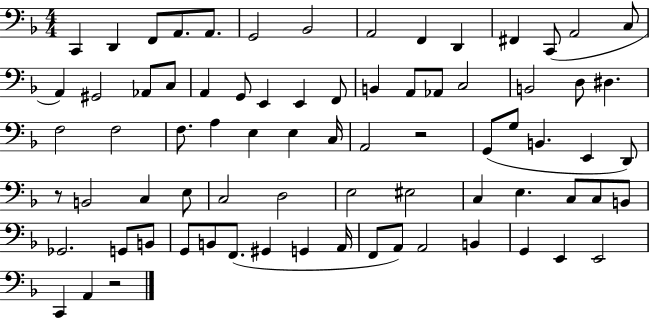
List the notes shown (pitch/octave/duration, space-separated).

C2/q D2/q F2/e A2/e. A2/e. G2/h Bb2/h A2/h F2/q D2/q F#2/q C2/e A2/h C3/e A2/q G#2/h Ab2/e C3/e A2/q G2/e E2/q E2/q F2/e B2/q A2/e Ab2/e C3/h B2/h D3/e D#3/q. F3/h F3/h F3/e. A3/q E3/q E3/q C3/s A2/h R/h G2/e G3/e B2/q. E2/q D2/e R/e B2/h C3/q E3/e C3/h D3/h E3/h E#3/h C3/q E3/q. C3/e C3/e B2/e Gb2/h. G2/e B2/e G2/e B2/e F2/e. G#2/q G2/q A2/s F2/e A2/e A2/h B2/q G2/q E2/q E2/h C2/q A2/q R/h